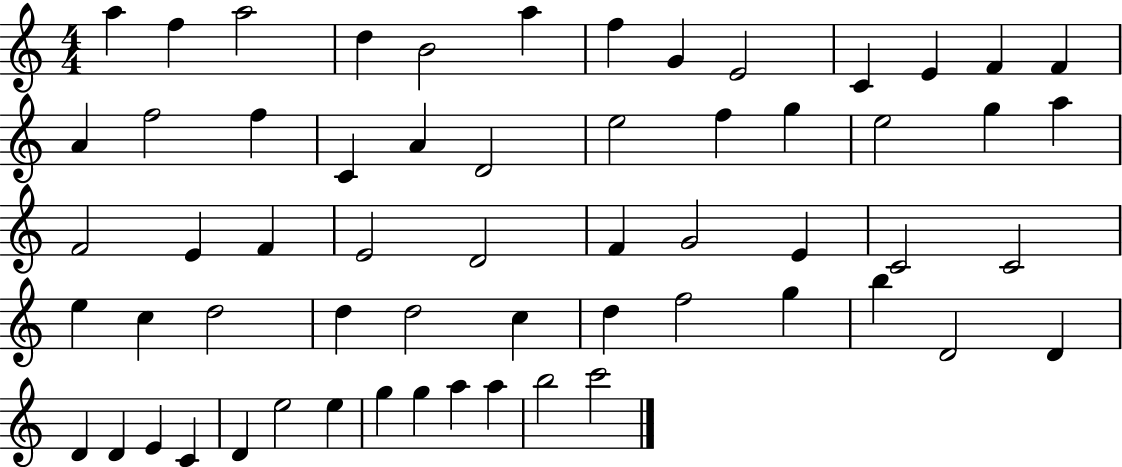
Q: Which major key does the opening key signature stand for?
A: C major